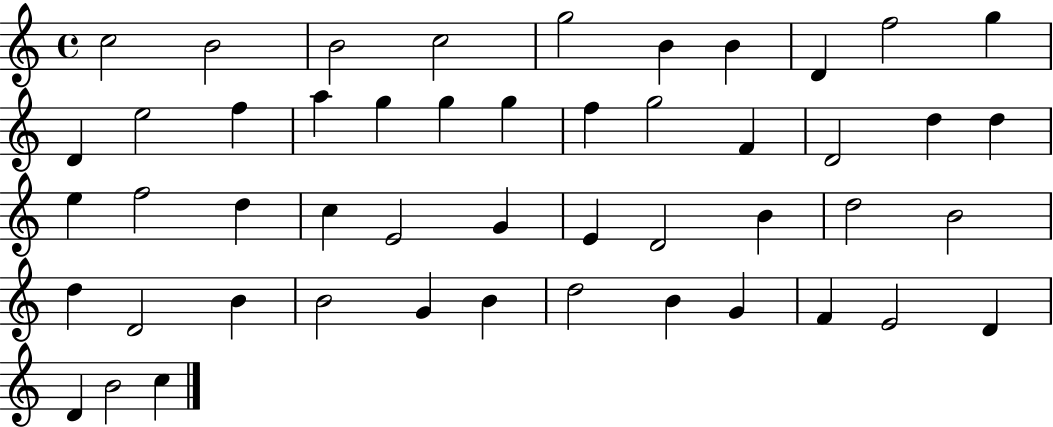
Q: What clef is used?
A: treble